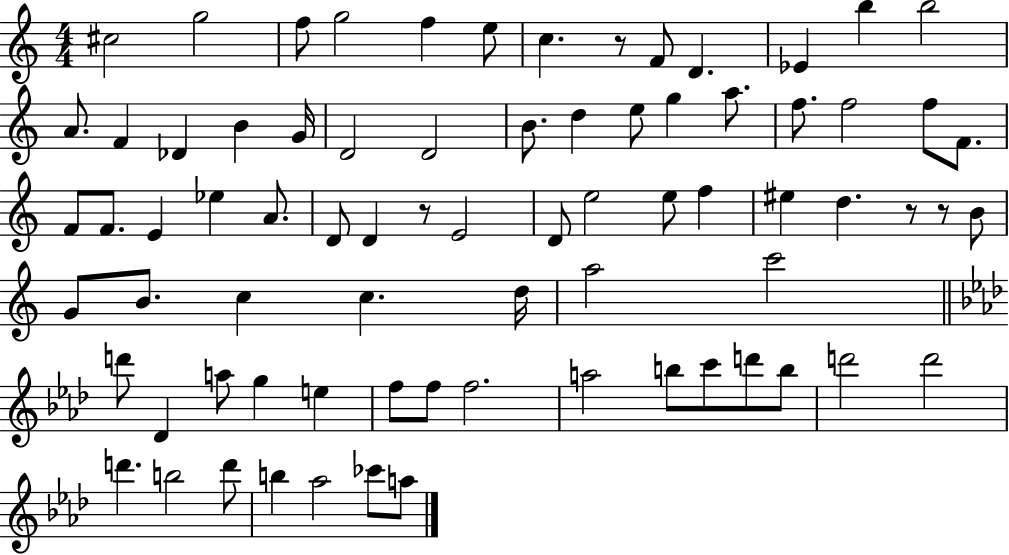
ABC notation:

X:1
T:
M:4/4
L:1/8
K:C
^c4 g4 | f g4 f2 e | c3 z F D3 | _E2 b2 b4 |
A3/2 F2 _D2 B2 G/2 | D4 D4 | B3/2 d2 e g2 a3/2 | f3/2 f4 f F3/2 |
F F3/2 E2 _e2 A3/2 | D D2 z E4 | D e4 e f2 | ^e2 d3 z z B |
G B3/2 c2 c3 d/2 | a4 c'4 ||
K:Ab
=d' _D2 =a g2 =e2 | f f f6 | =a4 =b c' =d' =b | =d'4 =d'4 |
=d'3 =b4 =d' | =b2 a4 _c' =a |]